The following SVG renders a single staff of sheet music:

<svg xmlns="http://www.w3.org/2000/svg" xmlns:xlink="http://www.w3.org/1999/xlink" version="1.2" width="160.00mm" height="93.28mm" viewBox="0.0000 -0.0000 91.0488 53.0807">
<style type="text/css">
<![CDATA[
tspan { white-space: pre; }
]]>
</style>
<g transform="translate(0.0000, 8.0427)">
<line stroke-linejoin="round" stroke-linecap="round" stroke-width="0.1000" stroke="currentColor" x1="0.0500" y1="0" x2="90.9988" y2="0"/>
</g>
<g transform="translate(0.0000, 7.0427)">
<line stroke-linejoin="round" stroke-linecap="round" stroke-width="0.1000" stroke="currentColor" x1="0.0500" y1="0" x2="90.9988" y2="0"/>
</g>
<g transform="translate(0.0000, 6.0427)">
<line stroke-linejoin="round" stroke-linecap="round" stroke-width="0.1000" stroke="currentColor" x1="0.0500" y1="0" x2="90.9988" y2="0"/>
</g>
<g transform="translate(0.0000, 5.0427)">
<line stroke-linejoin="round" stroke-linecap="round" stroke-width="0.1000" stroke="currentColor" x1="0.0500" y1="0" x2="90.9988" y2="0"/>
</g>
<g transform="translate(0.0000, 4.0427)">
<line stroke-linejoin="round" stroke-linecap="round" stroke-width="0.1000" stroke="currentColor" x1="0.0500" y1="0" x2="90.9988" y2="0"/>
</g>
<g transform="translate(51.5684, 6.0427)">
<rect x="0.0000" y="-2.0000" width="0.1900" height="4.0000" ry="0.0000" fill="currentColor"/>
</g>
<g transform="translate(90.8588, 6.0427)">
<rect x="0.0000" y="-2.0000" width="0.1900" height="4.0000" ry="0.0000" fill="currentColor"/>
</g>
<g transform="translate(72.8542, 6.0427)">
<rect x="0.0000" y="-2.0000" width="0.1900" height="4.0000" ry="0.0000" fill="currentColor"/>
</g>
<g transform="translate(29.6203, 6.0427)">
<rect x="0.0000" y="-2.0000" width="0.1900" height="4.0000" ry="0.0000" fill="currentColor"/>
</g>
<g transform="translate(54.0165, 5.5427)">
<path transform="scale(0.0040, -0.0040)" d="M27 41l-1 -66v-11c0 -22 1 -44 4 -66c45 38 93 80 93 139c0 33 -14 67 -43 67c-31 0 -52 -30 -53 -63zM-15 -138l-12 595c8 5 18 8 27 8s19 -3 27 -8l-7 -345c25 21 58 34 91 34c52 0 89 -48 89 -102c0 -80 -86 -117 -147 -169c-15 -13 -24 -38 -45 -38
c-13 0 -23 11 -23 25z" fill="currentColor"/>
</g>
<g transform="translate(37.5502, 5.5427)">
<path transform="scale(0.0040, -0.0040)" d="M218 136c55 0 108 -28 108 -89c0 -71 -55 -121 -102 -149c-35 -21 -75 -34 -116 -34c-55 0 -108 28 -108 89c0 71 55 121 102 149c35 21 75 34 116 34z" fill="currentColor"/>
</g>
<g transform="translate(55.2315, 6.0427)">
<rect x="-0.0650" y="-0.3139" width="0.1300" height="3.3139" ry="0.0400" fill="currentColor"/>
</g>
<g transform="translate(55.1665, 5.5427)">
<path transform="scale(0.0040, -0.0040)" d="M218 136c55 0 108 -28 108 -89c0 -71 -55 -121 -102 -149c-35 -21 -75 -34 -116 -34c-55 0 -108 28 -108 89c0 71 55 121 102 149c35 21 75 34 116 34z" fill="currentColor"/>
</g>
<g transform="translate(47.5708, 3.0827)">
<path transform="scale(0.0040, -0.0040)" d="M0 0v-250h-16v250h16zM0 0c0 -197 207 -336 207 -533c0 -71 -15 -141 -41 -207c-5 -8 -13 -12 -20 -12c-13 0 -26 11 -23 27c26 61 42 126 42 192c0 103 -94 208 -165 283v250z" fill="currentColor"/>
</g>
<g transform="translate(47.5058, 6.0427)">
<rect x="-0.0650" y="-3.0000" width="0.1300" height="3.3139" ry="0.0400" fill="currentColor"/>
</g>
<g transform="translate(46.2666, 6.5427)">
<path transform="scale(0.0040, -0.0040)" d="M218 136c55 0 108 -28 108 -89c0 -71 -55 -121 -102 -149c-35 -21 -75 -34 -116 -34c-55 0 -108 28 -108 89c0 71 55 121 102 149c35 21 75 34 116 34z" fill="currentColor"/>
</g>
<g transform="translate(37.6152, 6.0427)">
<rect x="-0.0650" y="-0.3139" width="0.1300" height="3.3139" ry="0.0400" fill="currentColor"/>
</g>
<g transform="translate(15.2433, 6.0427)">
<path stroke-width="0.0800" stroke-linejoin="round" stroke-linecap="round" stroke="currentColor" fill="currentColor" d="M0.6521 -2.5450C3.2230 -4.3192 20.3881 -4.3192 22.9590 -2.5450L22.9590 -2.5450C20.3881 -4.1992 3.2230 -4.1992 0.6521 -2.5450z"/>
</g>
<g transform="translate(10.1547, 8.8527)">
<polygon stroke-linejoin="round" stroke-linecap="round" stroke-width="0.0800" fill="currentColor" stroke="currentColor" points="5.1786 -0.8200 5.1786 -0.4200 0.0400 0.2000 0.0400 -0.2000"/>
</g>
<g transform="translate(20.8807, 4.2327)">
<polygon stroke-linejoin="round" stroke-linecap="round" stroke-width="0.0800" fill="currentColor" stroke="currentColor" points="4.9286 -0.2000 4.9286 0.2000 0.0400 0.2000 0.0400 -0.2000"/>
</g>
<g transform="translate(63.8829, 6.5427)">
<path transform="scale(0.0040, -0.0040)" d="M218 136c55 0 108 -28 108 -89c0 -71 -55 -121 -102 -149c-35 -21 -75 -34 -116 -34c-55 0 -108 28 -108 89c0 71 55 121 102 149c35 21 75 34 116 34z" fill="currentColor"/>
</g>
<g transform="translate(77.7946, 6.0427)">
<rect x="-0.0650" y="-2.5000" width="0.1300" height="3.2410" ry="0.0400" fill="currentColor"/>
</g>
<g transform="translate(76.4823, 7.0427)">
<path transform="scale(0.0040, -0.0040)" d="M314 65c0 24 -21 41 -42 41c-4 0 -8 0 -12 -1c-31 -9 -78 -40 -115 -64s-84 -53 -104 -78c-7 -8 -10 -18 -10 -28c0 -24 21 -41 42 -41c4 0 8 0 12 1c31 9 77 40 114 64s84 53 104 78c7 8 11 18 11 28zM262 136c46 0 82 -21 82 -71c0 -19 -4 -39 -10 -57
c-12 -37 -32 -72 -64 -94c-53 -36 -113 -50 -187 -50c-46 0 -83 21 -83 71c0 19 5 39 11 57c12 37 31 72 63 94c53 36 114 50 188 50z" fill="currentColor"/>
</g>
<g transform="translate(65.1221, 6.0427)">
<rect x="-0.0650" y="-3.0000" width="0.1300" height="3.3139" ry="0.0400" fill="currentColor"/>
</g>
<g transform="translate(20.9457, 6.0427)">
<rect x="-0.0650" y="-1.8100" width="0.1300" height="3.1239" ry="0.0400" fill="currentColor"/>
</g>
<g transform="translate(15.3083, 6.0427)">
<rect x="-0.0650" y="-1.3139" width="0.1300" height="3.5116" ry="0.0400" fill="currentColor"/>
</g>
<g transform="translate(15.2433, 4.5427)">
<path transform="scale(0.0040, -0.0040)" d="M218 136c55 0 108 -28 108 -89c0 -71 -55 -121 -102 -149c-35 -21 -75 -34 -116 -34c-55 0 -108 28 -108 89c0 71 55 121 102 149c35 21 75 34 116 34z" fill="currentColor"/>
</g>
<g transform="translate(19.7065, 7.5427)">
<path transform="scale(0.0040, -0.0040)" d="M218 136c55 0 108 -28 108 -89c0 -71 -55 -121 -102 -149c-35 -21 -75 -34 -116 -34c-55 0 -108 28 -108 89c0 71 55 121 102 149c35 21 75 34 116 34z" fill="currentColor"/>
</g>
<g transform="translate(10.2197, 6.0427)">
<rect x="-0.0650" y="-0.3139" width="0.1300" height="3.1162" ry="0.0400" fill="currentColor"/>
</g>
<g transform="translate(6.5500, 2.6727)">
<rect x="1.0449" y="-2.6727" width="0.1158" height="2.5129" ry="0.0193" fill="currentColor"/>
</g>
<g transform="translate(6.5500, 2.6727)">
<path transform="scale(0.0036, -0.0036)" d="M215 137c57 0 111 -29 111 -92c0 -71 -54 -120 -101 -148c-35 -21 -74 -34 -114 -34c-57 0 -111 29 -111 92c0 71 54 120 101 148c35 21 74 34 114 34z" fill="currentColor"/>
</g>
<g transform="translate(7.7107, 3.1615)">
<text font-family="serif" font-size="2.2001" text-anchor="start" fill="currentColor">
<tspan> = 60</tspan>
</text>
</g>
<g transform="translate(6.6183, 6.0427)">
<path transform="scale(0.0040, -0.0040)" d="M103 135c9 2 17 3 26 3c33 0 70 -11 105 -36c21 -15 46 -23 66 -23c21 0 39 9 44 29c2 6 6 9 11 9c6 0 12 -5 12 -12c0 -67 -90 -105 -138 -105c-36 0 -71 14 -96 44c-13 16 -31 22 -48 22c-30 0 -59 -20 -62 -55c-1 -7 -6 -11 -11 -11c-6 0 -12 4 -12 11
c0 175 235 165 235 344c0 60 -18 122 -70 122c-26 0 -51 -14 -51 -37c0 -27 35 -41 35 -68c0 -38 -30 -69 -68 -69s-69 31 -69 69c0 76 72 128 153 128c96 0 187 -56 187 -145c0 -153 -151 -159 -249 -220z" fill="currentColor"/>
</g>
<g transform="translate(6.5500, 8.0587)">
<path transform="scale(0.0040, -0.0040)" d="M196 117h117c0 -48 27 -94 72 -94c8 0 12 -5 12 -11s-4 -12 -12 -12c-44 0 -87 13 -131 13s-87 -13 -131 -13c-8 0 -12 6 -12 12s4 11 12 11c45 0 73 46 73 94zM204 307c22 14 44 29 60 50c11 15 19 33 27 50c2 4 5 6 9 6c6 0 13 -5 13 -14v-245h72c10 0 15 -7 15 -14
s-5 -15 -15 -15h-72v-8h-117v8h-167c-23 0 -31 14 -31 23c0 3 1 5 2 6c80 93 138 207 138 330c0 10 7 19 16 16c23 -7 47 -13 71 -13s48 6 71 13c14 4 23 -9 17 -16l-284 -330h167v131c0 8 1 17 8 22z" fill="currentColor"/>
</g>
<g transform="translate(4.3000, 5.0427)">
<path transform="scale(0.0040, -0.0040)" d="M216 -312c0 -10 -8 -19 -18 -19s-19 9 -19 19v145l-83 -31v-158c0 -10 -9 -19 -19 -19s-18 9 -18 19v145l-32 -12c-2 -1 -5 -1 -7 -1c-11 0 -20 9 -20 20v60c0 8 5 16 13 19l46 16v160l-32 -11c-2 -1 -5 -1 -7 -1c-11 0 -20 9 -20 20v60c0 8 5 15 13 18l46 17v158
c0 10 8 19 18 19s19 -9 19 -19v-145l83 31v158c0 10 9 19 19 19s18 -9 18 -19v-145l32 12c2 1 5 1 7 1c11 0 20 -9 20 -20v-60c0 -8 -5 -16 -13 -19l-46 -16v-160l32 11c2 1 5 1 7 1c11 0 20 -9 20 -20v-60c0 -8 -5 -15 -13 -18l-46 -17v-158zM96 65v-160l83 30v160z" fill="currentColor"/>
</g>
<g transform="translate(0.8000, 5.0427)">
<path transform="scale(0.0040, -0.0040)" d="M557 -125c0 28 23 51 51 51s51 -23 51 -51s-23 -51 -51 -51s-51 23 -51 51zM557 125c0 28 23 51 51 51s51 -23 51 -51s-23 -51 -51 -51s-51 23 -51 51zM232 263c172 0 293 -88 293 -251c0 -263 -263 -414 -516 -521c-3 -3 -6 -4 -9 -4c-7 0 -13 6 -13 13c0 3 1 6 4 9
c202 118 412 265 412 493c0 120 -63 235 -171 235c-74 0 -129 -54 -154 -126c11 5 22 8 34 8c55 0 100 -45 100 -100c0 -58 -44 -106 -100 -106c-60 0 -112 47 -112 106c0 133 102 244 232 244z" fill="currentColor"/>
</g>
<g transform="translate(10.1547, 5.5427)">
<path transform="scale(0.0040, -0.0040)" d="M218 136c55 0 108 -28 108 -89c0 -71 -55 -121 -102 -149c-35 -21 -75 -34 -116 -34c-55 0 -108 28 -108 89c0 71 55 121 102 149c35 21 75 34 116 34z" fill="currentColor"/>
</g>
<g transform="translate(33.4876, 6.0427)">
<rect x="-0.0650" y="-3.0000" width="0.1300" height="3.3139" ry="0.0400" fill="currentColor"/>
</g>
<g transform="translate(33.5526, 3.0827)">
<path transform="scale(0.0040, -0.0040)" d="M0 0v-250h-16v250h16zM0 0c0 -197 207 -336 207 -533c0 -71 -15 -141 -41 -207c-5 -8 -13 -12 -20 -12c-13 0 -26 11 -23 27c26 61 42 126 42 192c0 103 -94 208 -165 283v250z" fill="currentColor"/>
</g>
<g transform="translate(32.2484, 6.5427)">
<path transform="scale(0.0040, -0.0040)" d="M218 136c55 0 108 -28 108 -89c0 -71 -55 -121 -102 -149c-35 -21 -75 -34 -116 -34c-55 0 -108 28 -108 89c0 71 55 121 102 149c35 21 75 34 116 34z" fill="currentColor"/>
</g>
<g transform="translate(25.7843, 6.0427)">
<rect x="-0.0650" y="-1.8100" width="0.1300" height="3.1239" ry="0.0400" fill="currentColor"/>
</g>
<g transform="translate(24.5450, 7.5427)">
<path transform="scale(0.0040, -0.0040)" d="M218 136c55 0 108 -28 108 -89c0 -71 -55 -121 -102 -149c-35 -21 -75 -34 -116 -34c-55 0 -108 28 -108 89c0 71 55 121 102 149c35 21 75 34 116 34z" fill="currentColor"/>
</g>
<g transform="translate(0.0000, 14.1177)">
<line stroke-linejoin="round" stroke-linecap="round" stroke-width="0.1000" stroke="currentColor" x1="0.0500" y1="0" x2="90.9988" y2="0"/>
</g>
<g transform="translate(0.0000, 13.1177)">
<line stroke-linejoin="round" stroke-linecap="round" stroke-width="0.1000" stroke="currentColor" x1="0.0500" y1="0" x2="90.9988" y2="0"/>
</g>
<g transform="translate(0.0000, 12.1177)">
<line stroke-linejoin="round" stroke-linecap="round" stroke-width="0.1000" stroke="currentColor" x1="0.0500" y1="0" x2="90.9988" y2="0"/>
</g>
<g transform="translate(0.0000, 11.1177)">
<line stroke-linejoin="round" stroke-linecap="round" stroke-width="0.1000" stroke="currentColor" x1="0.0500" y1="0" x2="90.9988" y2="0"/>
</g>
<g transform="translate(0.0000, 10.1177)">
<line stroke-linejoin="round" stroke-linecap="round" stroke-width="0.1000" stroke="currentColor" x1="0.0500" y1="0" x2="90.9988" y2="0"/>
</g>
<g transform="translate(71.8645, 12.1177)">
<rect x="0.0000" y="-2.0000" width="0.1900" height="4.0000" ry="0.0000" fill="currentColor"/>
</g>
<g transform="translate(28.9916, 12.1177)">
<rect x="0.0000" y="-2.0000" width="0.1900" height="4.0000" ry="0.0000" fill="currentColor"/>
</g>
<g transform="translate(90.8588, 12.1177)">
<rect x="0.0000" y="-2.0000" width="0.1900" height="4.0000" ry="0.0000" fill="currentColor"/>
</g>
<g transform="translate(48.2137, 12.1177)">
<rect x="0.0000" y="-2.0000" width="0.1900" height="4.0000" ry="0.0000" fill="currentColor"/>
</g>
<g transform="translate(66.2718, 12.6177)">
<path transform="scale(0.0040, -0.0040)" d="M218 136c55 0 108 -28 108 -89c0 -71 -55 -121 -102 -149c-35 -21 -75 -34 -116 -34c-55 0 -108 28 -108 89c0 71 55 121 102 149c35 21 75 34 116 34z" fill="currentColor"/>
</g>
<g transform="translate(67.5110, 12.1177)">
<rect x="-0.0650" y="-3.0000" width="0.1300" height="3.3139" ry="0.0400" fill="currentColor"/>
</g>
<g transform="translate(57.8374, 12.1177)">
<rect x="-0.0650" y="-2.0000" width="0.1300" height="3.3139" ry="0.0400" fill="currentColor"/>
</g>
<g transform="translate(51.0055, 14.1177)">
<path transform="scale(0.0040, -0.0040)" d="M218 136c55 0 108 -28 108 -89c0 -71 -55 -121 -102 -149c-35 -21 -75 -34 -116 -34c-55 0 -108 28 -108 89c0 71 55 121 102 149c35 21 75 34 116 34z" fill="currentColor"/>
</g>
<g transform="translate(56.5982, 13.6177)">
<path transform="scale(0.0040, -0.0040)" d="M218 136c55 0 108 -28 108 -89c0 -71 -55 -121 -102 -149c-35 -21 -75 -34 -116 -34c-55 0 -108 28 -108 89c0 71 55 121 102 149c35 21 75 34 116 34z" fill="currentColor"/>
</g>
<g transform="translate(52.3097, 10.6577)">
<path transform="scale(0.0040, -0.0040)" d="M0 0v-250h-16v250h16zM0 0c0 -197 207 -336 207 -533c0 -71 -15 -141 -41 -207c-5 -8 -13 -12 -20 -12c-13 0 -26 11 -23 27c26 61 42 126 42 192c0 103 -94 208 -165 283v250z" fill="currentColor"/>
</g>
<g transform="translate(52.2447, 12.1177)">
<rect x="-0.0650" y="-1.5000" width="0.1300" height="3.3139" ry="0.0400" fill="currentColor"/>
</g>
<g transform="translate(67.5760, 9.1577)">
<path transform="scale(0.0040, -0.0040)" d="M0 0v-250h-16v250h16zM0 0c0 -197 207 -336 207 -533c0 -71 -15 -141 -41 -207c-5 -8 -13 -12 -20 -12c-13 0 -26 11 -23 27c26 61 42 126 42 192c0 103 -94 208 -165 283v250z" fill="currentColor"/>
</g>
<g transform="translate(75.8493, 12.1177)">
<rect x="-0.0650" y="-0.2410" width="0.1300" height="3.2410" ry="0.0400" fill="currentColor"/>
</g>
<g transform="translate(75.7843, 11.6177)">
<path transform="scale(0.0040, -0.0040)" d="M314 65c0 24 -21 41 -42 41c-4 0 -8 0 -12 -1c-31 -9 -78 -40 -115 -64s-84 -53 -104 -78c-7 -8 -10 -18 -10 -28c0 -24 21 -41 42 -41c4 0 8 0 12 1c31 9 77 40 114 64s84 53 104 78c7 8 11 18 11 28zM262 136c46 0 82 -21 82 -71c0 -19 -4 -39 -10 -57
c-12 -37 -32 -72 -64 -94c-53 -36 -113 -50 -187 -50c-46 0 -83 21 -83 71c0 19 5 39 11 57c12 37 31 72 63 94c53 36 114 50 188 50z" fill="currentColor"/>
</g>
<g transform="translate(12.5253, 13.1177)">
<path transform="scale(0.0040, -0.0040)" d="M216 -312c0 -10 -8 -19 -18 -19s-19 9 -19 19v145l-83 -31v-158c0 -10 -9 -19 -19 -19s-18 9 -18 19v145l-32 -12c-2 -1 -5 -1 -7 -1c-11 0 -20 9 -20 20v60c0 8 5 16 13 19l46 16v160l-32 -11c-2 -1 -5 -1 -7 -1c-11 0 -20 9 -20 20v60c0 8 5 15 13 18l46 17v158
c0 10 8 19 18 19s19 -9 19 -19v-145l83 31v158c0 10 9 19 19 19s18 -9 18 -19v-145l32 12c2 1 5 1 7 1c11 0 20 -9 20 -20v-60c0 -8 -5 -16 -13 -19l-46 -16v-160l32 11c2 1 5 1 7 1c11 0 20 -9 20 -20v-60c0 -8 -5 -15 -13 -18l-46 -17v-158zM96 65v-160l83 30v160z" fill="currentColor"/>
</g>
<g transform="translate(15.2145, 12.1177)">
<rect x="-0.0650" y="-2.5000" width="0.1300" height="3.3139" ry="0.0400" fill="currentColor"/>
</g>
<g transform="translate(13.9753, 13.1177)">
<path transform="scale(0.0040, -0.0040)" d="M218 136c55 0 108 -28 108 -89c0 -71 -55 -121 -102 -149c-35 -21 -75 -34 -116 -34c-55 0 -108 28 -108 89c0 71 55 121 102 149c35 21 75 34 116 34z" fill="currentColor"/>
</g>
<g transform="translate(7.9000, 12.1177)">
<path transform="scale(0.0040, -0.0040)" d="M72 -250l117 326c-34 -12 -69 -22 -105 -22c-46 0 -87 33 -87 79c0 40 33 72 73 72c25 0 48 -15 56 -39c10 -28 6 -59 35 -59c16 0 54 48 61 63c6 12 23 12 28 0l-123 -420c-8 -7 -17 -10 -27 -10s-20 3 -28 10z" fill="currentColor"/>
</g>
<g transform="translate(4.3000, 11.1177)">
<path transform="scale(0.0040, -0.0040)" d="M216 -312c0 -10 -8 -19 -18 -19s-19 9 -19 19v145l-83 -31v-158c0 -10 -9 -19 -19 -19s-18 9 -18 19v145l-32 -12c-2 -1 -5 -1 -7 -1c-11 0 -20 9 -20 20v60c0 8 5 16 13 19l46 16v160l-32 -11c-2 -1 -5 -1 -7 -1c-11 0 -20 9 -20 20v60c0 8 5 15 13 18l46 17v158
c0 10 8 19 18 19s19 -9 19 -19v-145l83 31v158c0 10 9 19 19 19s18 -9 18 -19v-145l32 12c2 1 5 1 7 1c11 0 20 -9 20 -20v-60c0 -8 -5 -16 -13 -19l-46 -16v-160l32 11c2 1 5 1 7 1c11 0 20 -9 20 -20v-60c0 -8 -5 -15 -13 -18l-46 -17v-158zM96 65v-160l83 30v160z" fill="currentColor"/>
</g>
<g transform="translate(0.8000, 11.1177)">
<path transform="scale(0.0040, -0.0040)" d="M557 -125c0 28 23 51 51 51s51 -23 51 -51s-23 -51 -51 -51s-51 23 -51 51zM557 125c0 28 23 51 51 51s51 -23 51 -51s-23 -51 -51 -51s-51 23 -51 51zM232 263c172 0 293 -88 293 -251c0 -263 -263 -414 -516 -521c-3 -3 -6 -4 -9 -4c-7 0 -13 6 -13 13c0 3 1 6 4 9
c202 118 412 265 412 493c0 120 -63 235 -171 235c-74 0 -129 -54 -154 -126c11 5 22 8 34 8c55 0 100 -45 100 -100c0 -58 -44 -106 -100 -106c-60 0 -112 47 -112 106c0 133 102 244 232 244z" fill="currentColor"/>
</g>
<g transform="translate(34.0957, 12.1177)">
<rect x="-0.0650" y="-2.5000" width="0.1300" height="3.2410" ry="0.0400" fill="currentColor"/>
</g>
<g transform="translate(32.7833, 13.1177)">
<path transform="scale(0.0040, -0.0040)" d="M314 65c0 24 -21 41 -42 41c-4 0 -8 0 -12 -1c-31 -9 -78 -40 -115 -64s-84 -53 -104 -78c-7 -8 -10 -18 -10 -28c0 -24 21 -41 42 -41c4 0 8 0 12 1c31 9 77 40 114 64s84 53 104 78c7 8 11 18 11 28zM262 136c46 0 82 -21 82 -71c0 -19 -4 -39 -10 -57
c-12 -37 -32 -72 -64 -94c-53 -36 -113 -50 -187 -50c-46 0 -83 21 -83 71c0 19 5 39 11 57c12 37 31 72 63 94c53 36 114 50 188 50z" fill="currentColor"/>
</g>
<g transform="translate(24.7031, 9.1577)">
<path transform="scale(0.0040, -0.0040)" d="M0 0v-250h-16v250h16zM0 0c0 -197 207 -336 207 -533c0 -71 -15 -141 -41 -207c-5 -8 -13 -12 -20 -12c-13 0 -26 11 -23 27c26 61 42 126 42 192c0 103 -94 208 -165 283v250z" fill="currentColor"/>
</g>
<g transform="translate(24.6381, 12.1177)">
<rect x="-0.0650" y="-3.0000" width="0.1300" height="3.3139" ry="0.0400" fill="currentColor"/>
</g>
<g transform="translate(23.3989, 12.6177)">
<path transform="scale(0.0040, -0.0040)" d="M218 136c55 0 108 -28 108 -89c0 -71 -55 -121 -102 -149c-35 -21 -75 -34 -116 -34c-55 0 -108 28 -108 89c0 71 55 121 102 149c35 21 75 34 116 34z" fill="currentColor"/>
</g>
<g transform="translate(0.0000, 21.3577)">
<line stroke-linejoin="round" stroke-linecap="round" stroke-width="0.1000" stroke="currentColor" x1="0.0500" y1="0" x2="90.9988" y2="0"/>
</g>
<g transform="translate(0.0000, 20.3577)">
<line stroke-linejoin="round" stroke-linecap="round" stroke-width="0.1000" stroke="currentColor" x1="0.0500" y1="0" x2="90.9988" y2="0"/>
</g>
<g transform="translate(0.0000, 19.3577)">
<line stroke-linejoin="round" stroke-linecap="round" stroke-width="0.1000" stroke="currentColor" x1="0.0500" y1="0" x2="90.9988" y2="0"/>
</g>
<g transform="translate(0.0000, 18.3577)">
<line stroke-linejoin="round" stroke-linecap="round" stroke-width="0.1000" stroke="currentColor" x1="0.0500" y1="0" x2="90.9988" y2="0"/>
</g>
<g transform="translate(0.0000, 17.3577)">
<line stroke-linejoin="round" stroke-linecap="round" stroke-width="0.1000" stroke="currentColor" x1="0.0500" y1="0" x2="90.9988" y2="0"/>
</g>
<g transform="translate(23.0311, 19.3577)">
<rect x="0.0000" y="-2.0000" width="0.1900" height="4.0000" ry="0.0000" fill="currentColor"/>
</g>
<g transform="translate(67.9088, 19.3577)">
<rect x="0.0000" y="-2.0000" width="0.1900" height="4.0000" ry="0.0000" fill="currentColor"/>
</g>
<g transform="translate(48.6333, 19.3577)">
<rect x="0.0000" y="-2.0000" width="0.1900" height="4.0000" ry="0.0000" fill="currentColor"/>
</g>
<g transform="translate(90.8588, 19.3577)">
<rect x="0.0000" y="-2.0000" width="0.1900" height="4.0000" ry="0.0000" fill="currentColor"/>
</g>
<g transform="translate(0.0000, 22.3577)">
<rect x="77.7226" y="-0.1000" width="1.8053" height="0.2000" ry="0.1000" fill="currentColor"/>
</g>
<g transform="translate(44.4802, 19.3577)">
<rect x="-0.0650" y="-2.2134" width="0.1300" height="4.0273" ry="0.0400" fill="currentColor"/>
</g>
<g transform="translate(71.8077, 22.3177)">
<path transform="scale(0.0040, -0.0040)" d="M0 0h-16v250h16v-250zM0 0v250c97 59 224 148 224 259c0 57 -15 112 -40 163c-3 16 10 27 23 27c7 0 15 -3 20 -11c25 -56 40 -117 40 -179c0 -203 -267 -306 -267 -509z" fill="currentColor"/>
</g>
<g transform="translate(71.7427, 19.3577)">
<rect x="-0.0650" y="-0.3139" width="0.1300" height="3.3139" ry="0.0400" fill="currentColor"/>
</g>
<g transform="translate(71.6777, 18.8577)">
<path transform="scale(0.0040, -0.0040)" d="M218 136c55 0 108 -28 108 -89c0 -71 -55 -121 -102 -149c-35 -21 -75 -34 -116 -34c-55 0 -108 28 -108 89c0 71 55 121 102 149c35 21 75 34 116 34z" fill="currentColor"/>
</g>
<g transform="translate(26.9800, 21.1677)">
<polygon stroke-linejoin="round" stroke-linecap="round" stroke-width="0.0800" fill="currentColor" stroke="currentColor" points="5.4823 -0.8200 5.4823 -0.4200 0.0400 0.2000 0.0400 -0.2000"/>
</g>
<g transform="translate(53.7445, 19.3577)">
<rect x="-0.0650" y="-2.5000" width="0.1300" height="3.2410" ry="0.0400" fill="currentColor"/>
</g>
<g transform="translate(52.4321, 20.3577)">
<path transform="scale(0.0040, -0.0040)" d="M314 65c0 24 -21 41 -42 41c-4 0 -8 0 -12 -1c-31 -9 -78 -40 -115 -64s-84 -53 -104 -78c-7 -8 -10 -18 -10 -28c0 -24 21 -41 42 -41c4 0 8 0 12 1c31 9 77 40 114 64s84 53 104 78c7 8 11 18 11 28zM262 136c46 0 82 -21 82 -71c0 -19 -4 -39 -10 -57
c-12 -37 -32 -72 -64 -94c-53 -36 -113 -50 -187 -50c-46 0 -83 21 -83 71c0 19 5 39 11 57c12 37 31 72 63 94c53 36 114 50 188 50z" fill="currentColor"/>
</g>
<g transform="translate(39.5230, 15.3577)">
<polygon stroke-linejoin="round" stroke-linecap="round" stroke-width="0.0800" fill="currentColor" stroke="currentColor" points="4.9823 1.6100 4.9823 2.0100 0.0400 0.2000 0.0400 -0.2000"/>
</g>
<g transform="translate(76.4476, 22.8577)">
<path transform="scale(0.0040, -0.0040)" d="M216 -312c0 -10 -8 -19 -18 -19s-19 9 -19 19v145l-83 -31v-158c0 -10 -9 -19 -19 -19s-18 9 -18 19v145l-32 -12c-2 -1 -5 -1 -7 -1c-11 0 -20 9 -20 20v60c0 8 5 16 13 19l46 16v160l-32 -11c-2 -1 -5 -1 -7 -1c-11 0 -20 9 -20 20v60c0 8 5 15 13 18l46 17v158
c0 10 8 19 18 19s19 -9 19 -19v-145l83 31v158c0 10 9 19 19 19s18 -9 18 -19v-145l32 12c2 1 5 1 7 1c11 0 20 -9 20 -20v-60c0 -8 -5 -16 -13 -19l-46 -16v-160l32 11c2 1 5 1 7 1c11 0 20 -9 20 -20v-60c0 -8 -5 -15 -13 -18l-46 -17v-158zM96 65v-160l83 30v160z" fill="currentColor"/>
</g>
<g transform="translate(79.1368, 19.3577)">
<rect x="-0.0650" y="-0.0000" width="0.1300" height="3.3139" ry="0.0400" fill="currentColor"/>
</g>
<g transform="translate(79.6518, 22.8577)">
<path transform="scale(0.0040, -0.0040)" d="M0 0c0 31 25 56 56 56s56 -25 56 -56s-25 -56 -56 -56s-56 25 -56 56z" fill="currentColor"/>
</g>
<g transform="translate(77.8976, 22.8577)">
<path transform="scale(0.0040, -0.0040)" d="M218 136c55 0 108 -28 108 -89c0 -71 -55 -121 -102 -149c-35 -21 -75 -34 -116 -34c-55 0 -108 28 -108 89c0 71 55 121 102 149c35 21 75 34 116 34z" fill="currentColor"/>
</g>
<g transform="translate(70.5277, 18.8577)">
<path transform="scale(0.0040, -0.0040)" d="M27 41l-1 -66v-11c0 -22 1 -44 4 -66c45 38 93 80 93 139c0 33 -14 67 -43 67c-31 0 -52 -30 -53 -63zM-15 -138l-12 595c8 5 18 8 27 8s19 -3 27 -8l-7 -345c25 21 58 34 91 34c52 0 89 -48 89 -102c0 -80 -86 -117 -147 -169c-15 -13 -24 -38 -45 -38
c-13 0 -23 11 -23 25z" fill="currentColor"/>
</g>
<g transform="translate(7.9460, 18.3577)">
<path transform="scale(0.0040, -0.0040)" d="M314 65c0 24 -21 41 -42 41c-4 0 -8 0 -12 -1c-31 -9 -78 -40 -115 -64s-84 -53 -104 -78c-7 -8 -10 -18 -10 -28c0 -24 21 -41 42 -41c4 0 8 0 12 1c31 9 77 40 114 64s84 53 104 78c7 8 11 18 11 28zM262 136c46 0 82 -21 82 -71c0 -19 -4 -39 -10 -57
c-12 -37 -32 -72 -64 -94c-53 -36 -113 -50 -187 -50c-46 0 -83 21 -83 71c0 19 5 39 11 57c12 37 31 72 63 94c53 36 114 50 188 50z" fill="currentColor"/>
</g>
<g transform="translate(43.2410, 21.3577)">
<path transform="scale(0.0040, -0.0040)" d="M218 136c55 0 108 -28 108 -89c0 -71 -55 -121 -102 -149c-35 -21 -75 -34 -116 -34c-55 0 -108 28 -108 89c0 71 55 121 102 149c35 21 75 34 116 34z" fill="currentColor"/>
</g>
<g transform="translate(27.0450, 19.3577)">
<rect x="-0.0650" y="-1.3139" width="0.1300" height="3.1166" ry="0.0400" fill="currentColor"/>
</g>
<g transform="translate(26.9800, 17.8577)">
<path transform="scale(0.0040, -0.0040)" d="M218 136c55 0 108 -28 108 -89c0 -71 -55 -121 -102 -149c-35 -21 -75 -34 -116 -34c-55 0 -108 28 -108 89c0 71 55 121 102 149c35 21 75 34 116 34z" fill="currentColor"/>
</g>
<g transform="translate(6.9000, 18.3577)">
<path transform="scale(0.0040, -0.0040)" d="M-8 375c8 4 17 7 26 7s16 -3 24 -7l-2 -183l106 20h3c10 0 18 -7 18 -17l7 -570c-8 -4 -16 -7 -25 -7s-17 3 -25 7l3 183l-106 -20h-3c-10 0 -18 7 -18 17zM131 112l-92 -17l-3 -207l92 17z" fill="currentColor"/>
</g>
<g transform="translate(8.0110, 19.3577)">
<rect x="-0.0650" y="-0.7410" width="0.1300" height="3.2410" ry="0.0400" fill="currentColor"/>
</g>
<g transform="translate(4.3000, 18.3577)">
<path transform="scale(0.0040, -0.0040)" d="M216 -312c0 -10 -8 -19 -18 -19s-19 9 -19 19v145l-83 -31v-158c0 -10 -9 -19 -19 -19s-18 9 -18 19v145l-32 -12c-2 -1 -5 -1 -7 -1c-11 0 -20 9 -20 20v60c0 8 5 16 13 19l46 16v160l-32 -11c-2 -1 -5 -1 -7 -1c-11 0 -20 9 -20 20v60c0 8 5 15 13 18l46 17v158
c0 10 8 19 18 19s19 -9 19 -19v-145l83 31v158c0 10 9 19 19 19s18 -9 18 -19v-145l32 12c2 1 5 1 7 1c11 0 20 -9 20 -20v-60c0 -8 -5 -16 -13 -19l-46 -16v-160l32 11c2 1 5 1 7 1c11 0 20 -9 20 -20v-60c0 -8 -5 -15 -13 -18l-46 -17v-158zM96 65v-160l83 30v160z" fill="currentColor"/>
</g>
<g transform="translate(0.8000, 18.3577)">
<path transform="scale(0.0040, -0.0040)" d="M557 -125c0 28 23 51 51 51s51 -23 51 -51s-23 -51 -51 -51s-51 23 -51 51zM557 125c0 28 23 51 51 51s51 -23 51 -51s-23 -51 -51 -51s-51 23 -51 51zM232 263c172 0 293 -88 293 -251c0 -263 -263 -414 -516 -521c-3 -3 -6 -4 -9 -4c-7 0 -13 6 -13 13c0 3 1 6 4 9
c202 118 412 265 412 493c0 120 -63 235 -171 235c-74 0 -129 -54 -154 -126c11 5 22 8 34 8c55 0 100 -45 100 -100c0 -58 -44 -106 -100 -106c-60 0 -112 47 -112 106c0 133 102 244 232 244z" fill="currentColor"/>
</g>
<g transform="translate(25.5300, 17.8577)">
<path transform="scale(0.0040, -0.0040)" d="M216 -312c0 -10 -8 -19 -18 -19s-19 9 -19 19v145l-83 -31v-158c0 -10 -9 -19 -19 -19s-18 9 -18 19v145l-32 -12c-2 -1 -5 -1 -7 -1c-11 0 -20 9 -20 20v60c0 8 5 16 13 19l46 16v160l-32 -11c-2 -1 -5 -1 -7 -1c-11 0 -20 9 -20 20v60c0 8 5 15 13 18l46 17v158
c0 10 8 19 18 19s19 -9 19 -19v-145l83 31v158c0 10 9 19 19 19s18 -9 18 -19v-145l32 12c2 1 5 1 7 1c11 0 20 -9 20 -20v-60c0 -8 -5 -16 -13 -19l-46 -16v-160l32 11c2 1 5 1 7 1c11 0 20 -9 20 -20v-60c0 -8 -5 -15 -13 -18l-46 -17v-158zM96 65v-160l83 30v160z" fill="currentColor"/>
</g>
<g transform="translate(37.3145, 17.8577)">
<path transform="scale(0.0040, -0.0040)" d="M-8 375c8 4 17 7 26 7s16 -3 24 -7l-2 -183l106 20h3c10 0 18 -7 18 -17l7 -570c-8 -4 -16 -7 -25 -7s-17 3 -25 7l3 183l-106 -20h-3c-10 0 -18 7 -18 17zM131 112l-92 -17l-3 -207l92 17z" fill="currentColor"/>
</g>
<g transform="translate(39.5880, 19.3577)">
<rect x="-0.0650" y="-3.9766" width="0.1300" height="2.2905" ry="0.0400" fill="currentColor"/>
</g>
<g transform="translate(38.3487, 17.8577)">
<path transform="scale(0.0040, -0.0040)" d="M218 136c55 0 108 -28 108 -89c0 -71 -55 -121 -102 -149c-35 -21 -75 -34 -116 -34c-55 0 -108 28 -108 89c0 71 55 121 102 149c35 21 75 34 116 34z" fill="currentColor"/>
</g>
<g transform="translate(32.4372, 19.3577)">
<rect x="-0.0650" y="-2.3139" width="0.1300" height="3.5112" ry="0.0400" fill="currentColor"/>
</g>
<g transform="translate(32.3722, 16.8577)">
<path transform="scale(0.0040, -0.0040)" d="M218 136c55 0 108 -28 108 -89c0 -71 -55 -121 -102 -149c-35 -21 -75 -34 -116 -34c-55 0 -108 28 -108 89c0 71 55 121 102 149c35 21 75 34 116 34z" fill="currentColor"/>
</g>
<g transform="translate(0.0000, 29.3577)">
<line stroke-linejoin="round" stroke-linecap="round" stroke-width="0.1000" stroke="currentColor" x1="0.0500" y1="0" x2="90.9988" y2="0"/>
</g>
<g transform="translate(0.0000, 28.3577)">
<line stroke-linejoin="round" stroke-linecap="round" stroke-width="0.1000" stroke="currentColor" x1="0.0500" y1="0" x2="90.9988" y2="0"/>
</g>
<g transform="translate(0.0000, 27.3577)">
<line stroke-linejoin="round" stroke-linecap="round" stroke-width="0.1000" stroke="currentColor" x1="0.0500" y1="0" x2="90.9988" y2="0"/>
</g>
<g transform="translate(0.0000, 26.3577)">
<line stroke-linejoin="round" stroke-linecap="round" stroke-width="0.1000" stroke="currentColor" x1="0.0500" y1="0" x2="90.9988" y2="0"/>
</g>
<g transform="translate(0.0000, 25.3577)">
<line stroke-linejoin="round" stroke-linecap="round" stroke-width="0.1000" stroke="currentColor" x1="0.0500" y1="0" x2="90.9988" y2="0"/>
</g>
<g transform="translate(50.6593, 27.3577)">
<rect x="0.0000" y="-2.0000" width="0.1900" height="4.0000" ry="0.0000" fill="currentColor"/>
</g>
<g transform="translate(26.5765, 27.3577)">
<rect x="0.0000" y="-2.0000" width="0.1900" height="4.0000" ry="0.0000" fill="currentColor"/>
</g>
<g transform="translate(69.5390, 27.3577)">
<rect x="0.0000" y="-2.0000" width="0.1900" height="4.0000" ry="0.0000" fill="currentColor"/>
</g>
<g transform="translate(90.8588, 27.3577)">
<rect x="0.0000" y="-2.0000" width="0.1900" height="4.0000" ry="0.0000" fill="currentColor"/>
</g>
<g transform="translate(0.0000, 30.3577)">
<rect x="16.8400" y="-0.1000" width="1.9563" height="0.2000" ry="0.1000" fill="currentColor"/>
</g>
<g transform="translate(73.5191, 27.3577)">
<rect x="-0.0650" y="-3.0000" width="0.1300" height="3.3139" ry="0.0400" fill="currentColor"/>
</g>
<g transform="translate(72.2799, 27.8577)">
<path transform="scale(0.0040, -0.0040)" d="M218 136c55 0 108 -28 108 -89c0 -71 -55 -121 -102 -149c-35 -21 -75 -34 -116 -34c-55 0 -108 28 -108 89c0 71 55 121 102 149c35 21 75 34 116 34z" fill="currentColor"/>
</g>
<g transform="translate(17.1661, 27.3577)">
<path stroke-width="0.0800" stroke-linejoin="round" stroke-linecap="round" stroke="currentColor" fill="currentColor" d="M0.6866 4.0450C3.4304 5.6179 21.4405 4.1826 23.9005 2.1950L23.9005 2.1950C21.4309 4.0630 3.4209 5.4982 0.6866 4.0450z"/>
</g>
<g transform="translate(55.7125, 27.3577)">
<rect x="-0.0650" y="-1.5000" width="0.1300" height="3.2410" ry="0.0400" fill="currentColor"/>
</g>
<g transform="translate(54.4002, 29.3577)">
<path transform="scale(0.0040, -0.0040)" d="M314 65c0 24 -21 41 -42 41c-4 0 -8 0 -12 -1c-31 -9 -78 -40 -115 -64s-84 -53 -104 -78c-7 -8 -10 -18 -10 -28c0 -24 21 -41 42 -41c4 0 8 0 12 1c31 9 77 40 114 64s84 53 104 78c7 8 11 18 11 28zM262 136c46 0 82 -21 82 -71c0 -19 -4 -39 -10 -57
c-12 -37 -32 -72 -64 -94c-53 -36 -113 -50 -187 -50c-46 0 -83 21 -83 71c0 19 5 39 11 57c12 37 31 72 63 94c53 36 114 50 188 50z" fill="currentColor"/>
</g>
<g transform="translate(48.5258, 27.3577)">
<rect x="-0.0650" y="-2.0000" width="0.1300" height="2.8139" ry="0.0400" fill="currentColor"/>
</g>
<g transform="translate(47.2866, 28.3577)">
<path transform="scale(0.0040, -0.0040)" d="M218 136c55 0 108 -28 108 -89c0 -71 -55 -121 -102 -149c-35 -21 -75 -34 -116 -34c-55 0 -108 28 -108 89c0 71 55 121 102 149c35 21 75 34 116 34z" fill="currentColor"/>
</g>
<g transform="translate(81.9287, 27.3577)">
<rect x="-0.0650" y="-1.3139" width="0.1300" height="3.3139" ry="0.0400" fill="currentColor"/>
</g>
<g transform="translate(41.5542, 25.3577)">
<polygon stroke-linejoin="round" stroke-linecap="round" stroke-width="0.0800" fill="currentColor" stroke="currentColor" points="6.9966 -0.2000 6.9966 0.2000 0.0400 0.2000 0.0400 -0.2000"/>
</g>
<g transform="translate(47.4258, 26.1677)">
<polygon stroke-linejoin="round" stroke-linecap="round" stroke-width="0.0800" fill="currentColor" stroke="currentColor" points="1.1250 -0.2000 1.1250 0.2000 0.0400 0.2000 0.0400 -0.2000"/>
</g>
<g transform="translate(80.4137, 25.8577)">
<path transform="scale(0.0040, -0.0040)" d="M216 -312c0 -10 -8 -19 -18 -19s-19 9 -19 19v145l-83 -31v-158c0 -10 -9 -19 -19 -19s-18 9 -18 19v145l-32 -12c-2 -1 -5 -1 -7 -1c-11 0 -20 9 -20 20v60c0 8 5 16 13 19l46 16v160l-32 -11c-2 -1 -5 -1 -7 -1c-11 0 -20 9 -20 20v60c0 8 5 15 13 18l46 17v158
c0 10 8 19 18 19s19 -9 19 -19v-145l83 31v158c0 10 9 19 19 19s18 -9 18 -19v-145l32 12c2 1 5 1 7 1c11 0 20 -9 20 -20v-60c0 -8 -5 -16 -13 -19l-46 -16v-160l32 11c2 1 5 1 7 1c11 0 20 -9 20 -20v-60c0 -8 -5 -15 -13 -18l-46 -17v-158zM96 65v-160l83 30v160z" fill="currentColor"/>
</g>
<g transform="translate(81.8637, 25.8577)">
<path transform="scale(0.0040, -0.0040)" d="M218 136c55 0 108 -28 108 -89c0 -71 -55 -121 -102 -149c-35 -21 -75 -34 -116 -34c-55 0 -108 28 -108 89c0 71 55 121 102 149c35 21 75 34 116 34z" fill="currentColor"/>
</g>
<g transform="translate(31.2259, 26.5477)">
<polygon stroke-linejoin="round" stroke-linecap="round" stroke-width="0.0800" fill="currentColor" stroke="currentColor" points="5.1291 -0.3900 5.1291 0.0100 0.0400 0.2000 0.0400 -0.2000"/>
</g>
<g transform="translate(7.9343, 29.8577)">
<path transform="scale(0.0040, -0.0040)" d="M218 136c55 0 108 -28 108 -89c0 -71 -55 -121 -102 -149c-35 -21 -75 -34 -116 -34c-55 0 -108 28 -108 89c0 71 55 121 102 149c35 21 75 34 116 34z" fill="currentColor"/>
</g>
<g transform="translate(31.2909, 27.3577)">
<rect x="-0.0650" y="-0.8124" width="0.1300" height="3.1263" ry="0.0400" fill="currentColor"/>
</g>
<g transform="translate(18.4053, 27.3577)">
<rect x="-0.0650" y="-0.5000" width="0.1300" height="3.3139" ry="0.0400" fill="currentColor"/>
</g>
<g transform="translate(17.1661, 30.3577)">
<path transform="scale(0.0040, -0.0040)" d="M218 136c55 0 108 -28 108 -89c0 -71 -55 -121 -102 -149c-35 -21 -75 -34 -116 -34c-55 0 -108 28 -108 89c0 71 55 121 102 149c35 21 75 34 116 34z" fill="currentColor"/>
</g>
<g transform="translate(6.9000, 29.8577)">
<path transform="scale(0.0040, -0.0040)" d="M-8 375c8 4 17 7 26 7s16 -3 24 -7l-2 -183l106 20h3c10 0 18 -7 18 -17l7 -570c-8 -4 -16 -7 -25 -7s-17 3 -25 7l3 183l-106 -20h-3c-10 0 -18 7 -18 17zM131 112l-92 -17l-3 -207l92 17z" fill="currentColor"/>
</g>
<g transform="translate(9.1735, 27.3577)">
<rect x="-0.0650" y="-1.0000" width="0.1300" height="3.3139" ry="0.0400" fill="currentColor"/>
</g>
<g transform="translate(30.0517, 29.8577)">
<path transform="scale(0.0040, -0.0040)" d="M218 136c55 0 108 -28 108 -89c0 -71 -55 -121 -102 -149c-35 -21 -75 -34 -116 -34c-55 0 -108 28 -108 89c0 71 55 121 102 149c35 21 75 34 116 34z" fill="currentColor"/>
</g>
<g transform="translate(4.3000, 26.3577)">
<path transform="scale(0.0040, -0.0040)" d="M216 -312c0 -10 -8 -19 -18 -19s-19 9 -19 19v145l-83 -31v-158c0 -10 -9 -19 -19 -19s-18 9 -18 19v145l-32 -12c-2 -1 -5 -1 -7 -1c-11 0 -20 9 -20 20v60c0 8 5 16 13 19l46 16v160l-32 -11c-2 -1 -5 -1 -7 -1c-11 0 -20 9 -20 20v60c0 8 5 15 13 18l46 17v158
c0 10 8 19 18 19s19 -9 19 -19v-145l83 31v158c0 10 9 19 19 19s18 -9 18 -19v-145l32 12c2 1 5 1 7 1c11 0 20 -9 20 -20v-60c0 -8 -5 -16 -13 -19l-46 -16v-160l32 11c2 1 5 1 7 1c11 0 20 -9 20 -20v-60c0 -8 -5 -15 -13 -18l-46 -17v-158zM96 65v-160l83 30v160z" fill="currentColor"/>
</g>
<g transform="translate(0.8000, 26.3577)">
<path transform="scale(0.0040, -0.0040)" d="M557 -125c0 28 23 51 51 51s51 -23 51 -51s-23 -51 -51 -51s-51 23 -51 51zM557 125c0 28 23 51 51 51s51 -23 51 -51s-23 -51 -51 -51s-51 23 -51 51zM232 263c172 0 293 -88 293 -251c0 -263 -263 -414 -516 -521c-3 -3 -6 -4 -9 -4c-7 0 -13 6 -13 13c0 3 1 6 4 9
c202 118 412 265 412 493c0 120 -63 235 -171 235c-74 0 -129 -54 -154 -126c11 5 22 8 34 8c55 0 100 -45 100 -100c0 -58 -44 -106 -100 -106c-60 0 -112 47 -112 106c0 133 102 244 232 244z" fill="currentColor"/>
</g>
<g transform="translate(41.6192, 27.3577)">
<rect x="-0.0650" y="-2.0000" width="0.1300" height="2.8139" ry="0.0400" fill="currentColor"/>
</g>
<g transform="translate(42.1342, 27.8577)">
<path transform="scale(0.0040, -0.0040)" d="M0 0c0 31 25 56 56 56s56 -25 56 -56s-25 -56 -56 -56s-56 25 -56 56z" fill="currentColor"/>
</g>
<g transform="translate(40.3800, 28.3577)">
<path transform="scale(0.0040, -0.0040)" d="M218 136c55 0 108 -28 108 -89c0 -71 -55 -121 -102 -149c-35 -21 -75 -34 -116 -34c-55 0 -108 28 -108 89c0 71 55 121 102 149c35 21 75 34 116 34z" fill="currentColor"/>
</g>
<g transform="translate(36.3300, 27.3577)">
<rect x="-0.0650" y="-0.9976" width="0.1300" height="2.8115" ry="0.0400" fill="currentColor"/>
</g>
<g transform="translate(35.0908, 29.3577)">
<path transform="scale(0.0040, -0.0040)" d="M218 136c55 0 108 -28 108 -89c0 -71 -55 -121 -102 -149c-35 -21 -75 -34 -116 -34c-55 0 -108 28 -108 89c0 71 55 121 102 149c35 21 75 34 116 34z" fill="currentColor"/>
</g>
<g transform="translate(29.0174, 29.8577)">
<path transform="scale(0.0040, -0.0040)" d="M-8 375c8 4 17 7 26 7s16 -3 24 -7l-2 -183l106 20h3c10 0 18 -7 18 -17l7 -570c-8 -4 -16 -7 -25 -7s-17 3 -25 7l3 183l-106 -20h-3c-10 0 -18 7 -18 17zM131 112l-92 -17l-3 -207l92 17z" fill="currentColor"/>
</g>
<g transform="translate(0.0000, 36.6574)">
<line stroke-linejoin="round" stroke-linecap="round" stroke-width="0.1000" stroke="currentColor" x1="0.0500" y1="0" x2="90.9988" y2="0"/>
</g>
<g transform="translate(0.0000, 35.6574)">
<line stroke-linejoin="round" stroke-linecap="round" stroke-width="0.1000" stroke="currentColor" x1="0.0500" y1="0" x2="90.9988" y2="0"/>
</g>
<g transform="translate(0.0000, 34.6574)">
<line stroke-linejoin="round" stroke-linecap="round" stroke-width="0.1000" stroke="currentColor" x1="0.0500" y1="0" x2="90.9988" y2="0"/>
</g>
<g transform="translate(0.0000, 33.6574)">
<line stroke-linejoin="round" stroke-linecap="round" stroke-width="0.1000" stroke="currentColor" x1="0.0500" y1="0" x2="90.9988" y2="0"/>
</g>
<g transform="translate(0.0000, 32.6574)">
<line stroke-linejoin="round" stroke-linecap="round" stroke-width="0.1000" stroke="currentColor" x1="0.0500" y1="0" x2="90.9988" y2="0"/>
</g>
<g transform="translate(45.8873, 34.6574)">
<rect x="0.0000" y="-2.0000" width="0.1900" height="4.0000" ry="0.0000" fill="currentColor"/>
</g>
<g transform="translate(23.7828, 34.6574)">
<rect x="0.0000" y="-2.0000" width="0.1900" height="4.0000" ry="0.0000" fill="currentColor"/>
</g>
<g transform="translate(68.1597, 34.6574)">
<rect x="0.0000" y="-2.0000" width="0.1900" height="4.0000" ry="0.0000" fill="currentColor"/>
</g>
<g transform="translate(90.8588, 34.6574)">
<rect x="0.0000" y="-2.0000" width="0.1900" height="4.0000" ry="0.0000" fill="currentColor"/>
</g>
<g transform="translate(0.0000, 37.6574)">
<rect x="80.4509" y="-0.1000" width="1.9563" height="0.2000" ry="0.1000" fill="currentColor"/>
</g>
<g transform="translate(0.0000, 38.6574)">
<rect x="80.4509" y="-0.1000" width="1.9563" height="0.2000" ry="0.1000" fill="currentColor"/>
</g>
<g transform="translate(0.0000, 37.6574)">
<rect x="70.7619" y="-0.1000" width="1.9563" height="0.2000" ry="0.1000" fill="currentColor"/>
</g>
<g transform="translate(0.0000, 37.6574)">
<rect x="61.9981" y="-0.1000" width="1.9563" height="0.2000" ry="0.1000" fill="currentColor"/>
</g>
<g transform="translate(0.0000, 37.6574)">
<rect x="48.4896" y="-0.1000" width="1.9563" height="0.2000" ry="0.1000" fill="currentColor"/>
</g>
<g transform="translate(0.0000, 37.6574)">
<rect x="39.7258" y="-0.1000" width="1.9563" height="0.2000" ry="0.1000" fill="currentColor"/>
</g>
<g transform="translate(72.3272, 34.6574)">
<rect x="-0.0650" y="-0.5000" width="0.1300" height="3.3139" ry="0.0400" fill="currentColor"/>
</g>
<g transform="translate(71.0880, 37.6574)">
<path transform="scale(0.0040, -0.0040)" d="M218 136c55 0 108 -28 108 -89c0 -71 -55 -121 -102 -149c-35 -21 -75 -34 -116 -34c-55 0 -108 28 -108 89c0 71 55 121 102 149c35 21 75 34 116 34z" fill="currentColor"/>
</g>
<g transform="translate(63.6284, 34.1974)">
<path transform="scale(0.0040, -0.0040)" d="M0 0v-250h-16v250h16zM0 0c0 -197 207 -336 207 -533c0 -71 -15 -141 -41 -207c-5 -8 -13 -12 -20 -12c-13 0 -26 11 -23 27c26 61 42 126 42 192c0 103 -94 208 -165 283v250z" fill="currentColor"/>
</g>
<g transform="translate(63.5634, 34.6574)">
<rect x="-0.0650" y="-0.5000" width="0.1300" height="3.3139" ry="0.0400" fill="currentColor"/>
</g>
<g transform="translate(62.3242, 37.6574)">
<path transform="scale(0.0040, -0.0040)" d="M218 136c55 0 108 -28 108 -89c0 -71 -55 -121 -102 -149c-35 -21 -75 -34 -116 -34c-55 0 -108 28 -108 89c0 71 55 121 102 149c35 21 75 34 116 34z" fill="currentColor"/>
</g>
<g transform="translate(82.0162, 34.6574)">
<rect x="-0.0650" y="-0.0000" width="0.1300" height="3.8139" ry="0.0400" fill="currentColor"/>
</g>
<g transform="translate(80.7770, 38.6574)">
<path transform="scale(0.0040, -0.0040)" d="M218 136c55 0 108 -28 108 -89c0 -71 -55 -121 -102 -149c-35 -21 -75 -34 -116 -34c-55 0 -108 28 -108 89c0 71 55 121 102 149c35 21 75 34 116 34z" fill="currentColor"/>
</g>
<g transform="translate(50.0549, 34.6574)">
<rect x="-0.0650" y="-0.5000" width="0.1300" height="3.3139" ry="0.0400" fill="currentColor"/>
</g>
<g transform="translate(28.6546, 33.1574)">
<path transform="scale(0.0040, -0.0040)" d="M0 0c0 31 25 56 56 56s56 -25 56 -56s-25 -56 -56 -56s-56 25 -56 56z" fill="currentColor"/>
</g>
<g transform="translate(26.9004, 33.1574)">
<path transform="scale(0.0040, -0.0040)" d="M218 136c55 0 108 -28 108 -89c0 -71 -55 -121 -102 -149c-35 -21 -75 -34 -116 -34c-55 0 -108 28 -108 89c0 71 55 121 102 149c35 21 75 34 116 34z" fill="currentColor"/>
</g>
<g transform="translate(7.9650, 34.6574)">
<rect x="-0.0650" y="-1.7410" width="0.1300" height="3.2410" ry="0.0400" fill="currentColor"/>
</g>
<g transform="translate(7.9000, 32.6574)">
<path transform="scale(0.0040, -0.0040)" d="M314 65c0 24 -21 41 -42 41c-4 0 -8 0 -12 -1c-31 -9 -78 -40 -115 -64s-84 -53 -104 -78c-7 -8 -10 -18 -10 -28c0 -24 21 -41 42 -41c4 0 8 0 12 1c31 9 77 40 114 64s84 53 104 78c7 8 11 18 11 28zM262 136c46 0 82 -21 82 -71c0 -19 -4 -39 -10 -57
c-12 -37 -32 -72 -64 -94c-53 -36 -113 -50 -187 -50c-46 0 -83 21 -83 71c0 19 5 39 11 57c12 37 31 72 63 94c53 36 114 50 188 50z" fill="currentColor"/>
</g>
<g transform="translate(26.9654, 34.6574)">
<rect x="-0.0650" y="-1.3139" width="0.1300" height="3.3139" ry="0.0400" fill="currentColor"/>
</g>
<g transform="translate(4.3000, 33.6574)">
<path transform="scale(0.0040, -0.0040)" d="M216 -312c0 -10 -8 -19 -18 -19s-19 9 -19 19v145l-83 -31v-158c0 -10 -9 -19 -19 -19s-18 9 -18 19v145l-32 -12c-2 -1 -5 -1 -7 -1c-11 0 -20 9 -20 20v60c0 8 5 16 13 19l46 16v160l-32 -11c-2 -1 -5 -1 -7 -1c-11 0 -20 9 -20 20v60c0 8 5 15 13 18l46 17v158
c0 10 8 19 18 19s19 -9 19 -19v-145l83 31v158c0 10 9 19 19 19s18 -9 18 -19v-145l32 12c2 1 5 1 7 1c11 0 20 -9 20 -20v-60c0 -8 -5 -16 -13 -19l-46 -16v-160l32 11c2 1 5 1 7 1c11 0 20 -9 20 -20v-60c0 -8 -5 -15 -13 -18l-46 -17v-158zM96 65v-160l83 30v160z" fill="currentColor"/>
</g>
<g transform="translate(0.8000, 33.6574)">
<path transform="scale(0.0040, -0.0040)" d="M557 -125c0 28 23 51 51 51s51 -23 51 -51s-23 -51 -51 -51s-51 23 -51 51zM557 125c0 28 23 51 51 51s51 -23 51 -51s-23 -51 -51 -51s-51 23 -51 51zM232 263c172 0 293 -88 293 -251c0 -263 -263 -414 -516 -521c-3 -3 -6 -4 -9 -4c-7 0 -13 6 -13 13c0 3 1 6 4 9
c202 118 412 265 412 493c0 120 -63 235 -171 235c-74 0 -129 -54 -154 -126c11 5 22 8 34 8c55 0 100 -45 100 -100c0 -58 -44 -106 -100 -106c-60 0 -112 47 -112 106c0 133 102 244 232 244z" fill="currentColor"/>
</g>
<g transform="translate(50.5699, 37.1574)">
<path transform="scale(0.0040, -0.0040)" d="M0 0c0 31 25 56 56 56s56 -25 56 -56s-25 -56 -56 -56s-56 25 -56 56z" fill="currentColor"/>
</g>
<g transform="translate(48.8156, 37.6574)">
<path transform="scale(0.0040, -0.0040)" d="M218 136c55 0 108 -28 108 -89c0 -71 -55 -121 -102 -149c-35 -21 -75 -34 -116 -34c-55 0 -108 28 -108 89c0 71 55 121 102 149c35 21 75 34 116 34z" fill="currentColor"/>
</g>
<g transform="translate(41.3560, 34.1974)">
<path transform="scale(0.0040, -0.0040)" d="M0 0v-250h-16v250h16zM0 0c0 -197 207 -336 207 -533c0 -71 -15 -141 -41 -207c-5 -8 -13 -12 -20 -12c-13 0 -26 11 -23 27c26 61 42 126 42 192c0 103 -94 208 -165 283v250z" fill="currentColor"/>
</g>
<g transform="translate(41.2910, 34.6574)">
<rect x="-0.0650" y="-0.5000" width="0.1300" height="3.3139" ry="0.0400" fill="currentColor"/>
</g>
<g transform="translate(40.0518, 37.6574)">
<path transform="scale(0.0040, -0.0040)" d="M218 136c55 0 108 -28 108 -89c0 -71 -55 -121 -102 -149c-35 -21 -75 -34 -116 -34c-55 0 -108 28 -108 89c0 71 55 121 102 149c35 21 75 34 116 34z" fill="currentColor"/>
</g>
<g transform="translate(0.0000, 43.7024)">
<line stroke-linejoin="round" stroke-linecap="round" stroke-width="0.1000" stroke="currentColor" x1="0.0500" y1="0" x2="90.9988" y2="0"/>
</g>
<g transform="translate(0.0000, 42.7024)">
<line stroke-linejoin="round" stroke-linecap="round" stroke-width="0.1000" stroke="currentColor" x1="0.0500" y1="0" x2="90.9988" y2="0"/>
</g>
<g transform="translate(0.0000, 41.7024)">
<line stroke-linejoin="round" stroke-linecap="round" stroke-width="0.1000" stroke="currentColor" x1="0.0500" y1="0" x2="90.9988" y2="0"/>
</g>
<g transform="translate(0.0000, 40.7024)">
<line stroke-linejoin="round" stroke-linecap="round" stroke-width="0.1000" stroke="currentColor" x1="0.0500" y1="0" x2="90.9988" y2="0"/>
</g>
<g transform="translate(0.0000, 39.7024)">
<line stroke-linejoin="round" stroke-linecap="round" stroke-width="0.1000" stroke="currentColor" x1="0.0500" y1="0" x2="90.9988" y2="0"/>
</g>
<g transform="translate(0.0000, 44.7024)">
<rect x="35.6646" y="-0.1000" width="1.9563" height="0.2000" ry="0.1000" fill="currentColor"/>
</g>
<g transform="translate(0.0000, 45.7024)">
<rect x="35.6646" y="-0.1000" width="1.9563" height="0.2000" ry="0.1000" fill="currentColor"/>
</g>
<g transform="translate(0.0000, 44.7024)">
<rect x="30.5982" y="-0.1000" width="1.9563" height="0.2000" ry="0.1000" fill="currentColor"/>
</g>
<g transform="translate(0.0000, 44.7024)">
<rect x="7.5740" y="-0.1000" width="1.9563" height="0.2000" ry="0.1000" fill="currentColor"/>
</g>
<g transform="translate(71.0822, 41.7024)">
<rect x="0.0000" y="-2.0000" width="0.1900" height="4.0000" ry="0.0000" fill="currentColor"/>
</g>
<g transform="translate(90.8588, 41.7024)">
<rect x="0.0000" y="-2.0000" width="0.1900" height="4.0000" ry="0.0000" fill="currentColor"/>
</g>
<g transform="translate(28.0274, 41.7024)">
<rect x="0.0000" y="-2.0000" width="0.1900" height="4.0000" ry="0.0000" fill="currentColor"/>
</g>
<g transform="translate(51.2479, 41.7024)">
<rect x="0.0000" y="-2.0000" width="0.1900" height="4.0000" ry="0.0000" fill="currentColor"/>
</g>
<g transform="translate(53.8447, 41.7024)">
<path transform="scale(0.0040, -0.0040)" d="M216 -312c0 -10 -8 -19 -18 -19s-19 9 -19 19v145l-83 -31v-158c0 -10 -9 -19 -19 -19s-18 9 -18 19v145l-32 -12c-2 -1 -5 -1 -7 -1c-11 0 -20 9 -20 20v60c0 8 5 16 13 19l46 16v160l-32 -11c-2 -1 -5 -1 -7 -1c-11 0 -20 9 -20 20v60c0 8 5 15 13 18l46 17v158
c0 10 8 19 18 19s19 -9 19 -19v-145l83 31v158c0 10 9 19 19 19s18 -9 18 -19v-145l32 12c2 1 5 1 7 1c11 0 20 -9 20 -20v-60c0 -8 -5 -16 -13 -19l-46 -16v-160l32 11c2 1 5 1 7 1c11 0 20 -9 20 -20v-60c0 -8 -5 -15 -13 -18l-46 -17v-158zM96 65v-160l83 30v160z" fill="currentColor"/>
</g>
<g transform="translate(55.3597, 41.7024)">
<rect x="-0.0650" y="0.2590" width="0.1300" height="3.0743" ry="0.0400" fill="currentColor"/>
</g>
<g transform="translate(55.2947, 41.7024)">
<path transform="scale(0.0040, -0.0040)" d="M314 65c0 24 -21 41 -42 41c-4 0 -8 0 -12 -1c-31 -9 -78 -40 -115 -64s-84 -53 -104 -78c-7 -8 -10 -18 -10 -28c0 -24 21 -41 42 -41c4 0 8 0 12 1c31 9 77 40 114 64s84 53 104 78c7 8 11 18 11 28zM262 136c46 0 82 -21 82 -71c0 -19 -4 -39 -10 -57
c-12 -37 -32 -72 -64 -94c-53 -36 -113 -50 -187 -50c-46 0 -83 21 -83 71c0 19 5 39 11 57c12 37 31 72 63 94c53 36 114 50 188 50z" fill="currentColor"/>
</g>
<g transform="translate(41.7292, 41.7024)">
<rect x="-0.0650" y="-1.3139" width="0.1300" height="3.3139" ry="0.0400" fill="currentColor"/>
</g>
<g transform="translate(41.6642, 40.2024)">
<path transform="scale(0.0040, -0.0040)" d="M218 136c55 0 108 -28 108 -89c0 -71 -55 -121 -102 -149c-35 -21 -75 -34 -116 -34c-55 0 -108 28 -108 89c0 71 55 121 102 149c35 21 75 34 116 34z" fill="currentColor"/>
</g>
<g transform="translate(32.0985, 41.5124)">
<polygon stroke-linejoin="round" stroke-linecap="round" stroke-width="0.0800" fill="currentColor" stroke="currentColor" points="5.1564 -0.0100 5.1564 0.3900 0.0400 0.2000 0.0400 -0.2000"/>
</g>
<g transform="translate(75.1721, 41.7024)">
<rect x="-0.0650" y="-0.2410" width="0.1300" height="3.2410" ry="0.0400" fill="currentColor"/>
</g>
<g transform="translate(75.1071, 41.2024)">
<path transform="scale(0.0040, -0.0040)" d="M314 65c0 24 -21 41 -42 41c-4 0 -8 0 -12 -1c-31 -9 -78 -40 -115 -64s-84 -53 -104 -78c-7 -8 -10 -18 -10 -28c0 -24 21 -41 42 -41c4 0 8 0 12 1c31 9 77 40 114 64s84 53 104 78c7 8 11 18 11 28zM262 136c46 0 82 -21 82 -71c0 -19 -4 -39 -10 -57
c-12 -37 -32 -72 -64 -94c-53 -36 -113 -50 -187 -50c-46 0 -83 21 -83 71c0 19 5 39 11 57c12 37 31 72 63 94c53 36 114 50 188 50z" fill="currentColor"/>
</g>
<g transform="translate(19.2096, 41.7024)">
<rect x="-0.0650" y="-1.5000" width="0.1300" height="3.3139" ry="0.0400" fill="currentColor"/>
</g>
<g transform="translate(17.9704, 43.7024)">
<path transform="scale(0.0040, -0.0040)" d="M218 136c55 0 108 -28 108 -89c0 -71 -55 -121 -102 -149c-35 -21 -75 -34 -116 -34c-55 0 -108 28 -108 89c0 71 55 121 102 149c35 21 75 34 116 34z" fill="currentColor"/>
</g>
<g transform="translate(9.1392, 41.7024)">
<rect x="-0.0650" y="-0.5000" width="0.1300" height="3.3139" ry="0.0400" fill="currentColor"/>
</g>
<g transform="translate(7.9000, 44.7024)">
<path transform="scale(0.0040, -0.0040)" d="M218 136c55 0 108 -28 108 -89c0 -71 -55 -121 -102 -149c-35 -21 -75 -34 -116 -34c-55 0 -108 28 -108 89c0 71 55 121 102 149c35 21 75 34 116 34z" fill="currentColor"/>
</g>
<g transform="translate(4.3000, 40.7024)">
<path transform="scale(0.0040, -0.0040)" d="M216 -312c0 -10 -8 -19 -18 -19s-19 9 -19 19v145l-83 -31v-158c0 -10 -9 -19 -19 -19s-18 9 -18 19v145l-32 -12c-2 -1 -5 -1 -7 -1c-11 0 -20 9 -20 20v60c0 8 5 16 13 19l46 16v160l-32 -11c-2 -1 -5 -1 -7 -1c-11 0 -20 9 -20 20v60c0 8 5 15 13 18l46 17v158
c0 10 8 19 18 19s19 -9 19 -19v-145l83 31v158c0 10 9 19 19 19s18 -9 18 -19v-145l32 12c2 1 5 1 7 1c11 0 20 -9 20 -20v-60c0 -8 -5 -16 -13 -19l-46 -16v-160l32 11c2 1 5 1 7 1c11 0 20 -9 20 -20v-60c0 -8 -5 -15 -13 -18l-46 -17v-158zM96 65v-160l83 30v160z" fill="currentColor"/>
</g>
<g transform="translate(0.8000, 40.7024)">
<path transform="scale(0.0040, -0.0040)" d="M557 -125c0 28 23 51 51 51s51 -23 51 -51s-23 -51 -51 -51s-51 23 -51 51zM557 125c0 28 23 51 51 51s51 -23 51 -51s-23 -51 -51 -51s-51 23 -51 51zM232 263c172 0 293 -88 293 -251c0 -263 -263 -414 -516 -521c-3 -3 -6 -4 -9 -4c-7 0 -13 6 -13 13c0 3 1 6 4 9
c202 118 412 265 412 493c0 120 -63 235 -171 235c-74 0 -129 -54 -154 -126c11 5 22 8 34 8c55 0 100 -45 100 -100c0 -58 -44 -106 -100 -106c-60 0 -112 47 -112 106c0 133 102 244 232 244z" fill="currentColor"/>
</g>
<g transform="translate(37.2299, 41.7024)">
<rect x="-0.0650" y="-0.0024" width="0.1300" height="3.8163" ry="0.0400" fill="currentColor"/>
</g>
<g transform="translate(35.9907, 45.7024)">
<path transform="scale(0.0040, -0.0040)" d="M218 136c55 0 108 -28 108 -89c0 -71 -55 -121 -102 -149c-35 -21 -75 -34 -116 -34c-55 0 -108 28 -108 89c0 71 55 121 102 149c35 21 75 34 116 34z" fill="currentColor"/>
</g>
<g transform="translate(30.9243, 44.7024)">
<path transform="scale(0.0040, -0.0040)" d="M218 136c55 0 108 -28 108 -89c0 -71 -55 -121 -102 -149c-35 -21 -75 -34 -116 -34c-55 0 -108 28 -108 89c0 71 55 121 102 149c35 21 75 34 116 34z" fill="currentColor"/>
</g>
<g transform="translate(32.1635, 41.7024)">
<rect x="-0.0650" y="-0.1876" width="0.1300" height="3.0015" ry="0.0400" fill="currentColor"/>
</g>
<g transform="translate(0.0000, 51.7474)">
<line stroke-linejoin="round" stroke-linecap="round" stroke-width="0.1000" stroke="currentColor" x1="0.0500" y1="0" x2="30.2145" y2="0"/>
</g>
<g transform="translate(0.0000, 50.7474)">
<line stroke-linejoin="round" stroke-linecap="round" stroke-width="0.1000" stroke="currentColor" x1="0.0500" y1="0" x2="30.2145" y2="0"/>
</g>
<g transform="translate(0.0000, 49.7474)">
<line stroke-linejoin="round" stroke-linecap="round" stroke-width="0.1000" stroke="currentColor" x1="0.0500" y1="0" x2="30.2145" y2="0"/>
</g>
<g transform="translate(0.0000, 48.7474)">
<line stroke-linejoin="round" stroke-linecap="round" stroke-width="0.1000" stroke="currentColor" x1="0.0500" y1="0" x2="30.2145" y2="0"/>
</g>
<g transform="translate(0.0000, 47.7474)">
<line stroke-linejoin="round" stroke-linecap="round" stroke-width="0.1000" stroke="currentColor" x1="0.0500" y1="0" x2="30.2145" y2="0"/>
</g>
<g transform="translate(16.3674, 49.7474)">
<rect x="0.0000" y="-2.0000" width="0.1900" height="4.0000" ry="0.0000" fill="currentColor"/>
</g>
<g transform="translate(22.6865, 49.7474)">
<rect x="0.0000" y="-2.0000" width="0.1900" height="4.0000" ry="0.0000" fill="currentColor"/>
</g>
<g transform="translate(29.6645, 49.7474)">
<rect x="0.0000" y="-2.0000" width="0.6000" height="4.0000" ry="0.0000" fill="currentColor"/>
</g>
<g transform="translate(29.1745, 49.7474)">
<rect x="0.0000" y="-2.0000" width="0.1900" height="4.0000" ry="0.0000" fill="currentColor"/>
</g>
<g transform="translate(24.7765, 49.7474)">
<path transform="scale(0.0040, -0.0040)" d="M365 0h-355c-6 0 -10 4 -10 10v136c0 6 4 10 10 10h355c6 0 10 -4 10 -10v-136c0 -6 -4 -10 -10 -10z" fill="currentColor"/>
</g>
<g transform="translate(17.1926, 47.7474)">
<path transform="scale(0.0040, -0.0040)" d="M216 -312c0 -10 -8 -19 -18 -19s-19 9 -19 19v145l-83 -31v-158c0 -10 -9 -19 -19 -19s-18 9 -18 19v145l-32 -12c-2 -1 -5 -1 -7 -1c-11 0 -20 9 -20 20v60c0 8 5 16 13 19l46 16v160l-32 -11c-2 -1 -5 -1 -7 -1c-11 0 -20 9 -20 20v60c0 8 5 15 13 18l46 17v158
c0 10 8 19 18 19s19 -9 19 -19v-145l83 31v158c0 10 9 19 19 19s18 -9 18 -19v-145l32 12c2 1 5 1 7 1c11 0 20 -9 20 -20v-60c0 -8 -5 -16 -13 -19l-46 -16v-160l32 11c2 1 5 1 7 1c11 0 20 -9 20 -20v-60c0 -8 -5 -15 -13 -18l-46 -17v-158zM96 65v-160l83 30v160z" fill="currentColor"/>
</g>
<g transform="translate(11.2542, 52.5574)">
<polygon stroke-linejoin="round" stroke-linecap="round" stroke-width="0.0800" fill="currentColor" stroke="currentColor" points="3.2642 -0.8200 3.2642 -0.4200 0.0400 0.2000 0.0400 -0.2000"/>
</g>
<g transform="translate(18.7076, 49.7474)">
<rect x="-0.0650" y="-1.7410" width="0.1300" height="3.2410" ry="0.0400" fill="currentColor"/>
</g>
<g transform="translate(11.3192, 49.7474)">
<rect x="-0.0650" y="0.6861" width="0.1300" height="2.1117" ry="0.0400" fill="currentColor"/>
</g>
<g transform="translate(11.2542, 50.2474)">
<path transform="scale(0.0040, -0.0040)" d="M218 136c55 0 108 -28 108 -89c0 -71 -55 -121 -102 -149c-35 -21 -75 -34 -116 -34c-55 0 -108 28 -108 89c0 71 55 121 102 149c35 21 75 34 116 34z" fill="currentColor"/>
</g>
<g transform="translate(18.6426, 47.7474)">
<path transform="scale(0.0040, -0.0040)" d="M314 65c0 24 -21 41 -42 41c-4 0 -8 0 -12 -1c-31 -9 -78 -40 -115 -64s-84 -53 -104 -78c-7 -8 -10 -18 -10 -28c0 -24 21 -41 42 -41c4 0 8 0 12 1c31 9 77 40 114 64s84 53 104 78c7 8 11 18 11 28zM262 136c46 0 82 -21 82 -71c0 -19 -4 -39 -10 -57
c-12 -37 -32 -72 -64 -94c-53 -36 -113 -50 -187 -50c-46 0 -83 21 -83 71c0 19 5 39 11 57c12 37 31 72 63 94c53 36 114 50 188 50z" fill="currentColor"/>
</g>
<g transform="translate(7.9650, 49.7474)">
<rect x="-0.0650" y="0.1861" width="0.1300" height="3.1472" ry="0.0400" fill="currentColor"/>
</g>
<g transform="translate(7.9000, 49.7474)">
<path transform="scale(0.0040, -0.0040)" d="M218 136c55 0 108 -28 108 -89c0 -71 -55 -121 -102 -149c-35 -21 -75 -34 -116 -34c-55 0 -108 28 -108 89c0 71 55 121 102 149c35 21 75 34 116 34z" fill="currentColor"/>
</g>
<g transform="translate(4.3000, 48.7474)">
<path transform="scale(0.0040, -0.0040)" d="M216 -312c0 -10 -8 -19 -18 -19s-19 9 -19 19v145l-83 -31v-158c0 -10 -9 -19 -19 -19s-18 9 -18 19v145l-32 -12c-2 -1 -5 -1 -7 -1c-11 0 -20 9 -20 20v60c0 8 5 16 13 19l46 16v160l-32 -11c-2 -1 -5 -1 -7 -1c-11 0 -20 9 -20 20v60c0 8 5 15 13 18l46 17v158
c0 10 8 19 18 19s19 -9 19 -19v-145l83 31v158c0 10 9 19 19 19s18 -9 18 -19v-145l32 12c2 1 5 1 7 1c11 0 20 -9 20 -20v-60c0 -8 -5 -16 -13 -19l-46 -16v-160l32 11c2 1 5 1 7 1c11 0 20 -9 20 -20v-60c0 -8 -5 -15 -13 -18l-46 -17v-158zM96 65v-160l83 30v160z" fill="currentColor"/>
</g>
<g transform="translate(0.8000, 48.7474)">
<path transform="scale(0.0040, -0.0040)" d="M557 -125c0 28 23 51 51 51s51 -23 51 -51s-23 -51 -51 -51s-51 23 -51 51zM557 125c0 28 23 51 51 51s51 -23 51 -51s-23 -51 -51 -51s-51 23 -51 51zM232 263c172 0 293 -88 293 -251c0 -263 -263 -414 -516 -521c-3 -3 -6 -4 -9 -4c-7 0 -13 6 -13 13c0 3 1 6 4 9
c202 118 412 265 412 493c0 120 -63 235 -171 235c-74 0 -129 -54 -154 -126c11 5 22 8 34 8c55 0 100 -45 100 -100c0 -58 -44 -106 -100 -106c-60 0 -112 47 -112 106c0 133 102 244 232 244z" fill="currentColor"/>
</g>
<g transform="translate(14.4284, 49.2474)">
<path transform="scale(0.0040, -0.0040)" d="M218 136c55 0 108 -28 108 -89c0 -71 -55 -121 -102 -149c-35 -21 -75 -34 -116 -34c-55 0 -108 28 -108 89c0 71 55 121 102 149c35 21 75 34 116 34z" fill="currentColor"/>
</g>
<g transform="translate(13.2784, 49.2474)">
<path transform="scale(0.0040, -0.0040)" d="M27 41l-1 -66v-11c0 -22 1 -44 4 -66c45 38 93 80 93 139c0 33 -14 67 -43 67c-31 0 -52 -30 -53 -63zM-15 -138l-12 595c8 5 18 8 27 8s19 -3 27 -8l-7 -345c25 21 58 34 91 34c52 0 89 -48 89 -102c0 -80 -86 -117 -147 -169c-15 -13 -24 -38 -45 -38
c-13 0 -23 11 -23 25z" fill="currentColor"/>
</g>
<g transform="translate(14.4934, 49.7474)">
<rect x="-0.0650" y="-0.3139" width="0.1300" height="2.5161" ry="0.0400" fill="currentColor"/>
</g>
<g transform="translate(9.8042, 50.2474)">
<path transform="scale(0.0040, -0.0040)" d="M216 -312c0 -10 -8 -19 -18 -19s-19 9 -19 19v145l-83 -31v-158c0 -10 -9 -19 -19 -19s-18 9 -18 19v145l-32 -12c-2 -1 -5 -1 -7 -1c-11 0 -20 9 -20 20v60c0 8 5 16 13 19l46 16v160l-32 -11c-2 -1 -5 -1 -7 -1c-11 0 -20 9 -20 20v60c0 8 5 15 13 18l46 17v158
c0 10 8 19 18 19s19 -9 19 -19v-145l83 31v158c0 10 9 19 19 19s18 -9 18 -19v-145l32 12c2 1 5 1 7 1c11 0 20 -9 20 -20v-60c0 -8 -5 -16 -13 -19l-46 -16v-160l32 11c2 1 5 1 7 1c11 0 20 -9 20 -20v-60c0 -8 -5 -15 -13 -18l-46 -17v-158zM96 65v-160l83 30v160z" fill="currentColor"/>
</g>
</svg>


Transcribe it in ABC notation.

X:1
T:
M:2/4
L:1/8
Q:1/4=60
K:G clef=bass
E, (G, A,, A,, | C, E,2) C, | _E,2 C,2 | B,,4 |
z ^B,,2 C, | B,,4 | G,, A,,2 C, | E,4 |
=F,4 | ^G, B, =G, =G,, | B,,4 | _E, ^D,,3 |
=F,,2 (E,,2 | =F,, G,, B,,3/2) B,,/2 | G,,4 | C,2 ^G,2 |
A,4 | G,3 E,, | E,,3 E,, | E,,2 C,,2 |
E,,2 G,,2 | E,, C,, G,2 | ^D,4 | E,4 |
D,2 ^C, _E, | ^A,4 | z4 |]